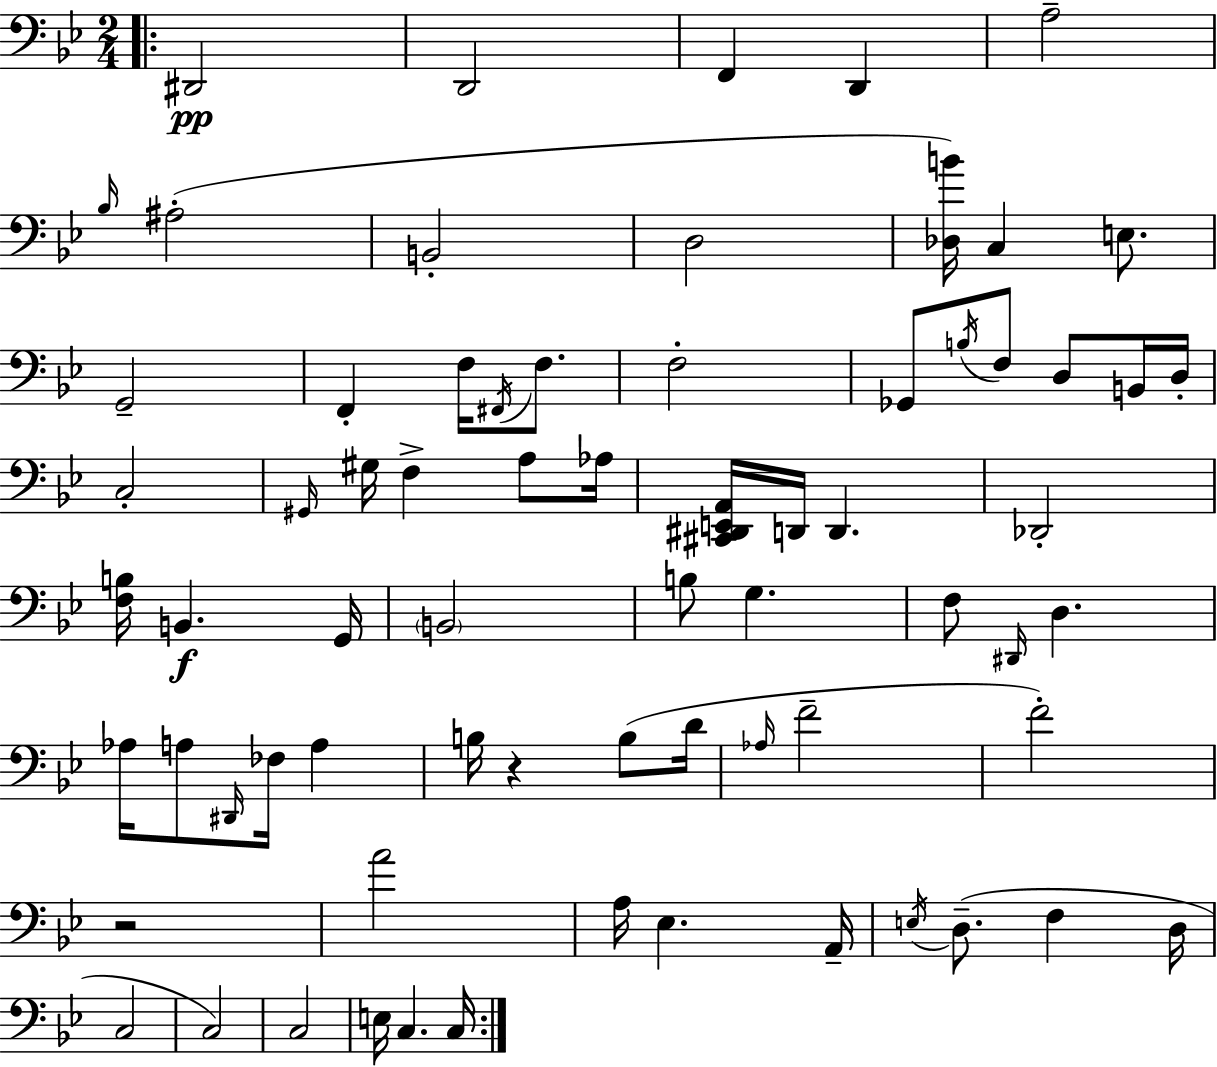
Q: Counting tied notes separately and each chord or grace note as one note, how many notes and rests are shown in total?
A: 70